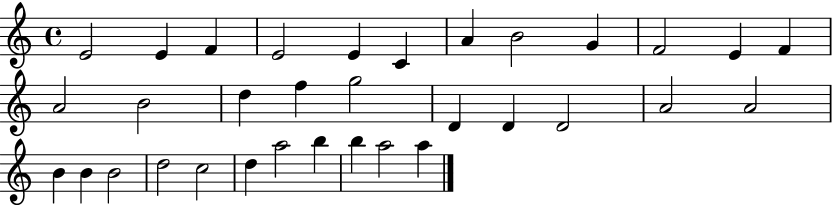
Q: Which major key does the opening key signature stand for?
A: C major